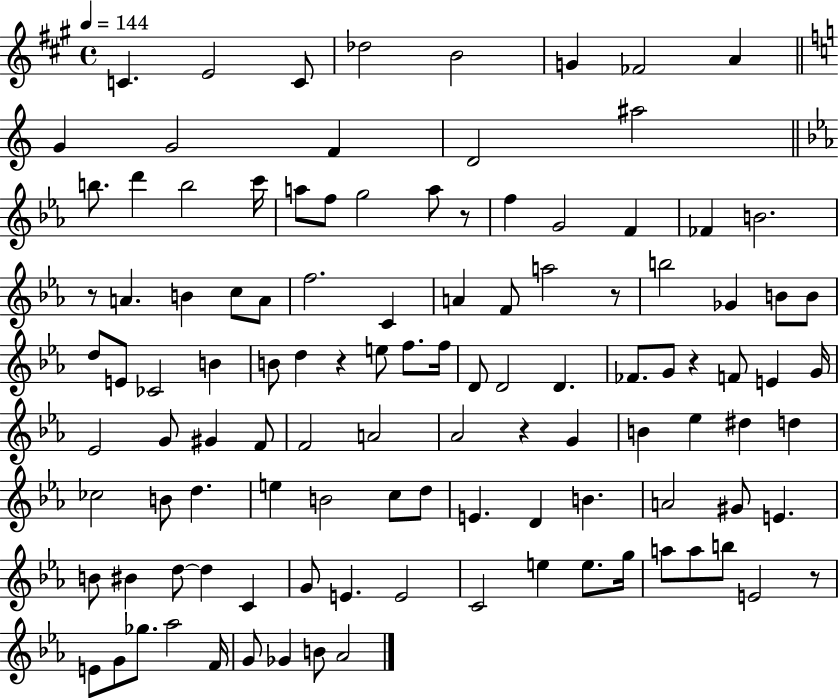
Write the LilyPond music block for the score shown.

{
  \clef treble
  \time 4/4
  \defaultTimeSignature
  \key a \major
  \tempo 4 = 144
  c'4. e'2 c'8 | des''2 b'2 | g'4 fes'2 a'4 | \bar "||" \break \key c \major g'4 g'2 f'4 | d'2 ais''2 | \bar "||" \break \key ees \major b''8. d'''4 b''2 c'''16 | a''8 f''8 g''2 a''8 r8 | f''4 g'2 f'4 | fes'4 b'2. | \break r8 a'4. b'4 c''8 a'8 | f''2. c'4 | a'4 f'8 a''2 r8 | b''2 ges'4 b'8 b'8 | \break d''8 e'8 ces'2 b'4 | b'8 d''4 r4 e''8 f''8. f''16 | d'8 d'2 d'4. | fes'8. g'8 r4 f'8 e'4 g'16 | \break ees'2 g'8 gis'4 f'8 | f'2 a'2 | aes'2 r4 g'4 | b'4 ees''4 dis''4 d''4 | \break ces''2 b'8 d''4. | e''4 b'2 c''8 d''8 | e'4. d'4 b'4. | a'2 gis'8 e'4. | \break b'8 bis'4 d''8~ d''4 c'4 | g'8 e'4. e'2 | c'2 e''4 e''8. g''16 | a''8 a''8 b''8 e'2 r8 | \break e'8 g'8 ges''8. aes''2 f'16 | g'8 ges'4 b'8 aes'2 | \bar "|."
}